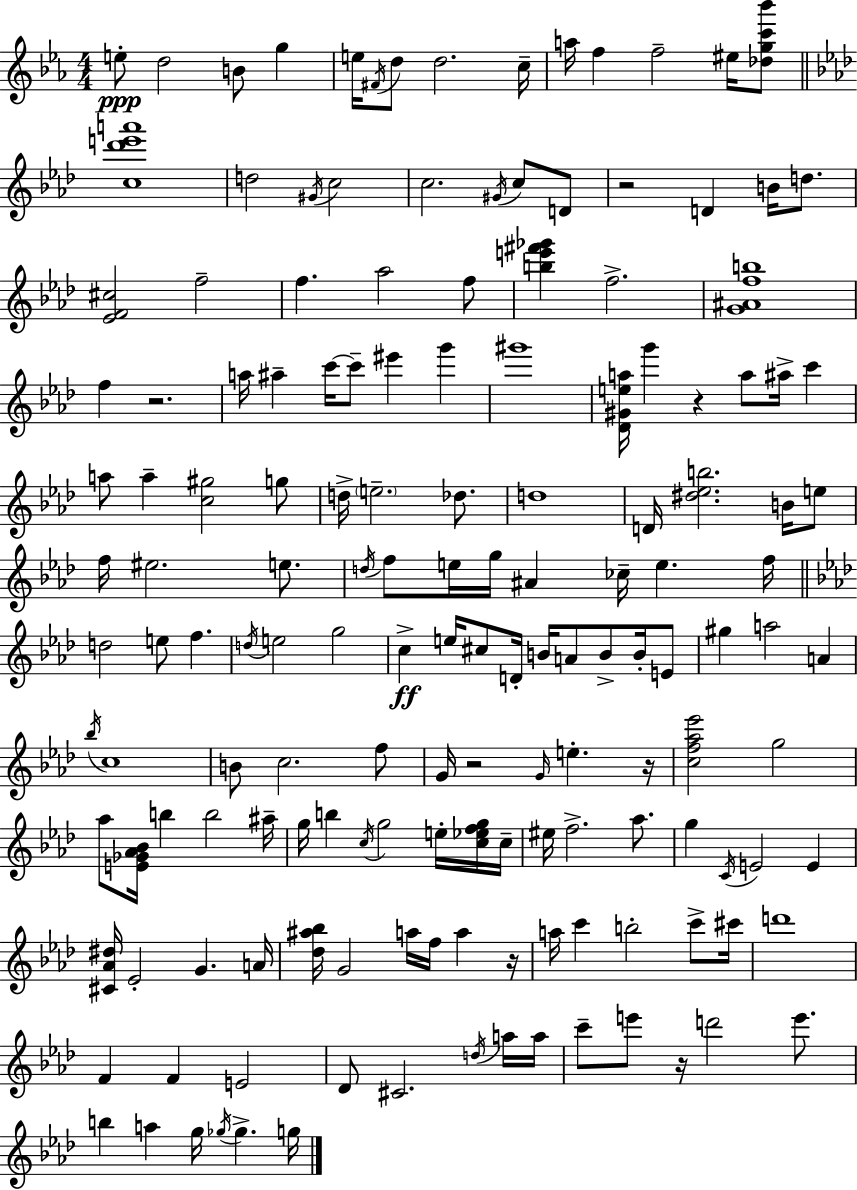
E5/e D5/h B4/e G5/q E5/s {F#4/s} D5/e D5/h. C5/s A5/s F5/q F5/h E#5/s [Db5,G5,C6,Bb6]/e [C5,Db6,E6,A6]/w D5/h {G#4/s} C5/h C5/h. {G#4/s} C5/e D4/e R/h D4/q B4/s D5/e. [Eb4,F4,C#5]/h F5/h F5/q. Ab5/h F5/e [B5,E6,F#6,Gb6]/q F5/h. [G4,A#4,F5,B5]/w F5/q R/h. A5/s A#5/q C6/s C6/e E#6/q G6/q G#6/w [Db4,G#4,E5,A5]/s G6/q R/q A5/e A#5/s C6/q A5/e A5/q [C5,G#5]/h G5/e D5/s E5/h. Db5/e. D5/w D4/s [D#5,Eb5,B5]/h. B4/s E5/e F5/s E#5/h. E5/e. {D5/s} F5/e E5/s G5/s A#4/q Cb5/s E5/q. F5/s D5/h E5/e F5/q. {D5/s} E5/h G5/h C5/q E5/s C#5/e D4/s B4/s A4/e B4/e B4/s E4/e G#5/q A5/h A4/q {Bb5/s} C5/w B4/e C5/h. F5/e G4/s R/h {G4/s} E5/q. R/s [C5,F5,Ab5,Eb6]/h G5/h Ab5/e [E4,Gb4,Ab4,Bb4]/s B5/q B5/h A#5/s G5/s B5/q {C5/s} G5/h E5/s [C5,Eb5,F5,G5]/s C5/s E#5/s F5/h. Ab5/e. G5/q {C4/s} E4/h E4/q [C#4,Ab4,D#5]/s Eb4/h G4/q. A4/s [Db5,A#5,Bb5]/s G4/h A5/s F5/s A5/q R/s A5/s C6/q B5/h C6/e C#6/s D6/w F4/q F4/q E4/h Db4/e C#4/h. {D5/s} A5/s A5/s C6/e E6/e R/s D6/h E6/e. B5/q A5/q G5/s {Gb5/s} Gb5/q. G5/s